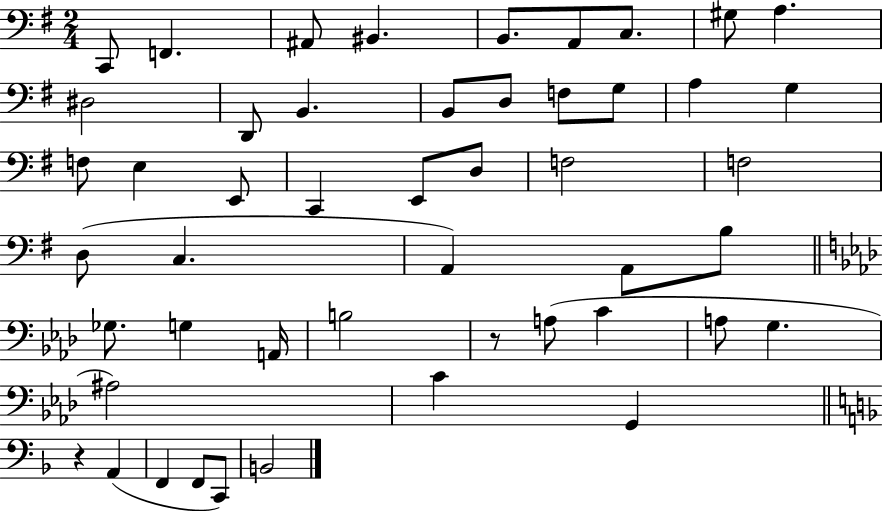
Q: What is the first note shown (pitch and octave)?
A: C2